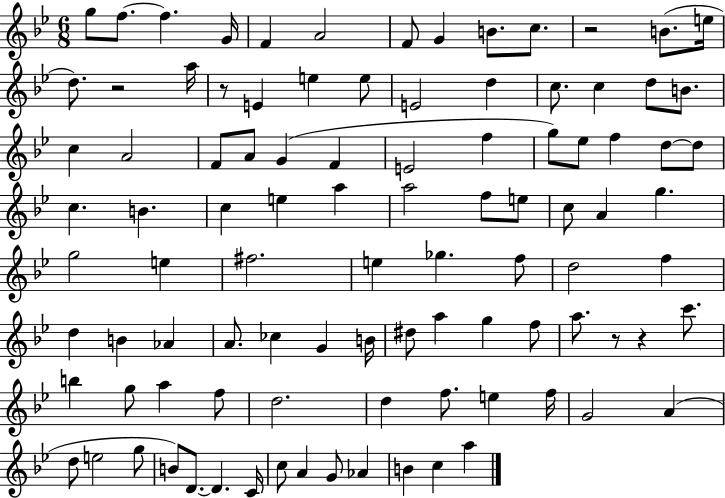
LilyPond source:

{
  \clef treble
  \numericTimeSignature
  \time 6/8
  \key bes \major
  g''8 f''8.~ f''4. g'16 | f'4 a'2 | f'8 g'4 b'8. c''8. | r2 b'8.( e''16 | \break d''8.) r2 a''16 | r8 e'4 e''4 e''8 | e'2 d''4 | c''8. c''4 d''8 b'8. | \break c''4 a'2 | f'8 a'8 g'4( f'4 | e'2 f''4 | g''8) ees''8 f''4 d''8~ d''8 | \break c''4. b'4. | c''4 e''4 a''4 | a''2 f''8 e''8 | c''8 a'4 g''4. | \break g''2 e''4 | fis''2. | e''4 ges''4. f''8 | d''2 f''4 | \break d''4 b'4 aes'4 | a'8. ces''4 g'4 b'16 | dis''8 a''4 g''4 f''8 | a''8. r8 r4 c'''8. | \break b''4 g''8 a''4 f''8 | d''2. | d''4 f''8. e''4 f''16 | g'2 a'4( | \break d''8 e''2 g''8 | b'8) d'8.~ d'4. c'16 | c''8 a'4 g'8 aes'4 | b'4 c''4 a''4 | \break \bar "|."
}